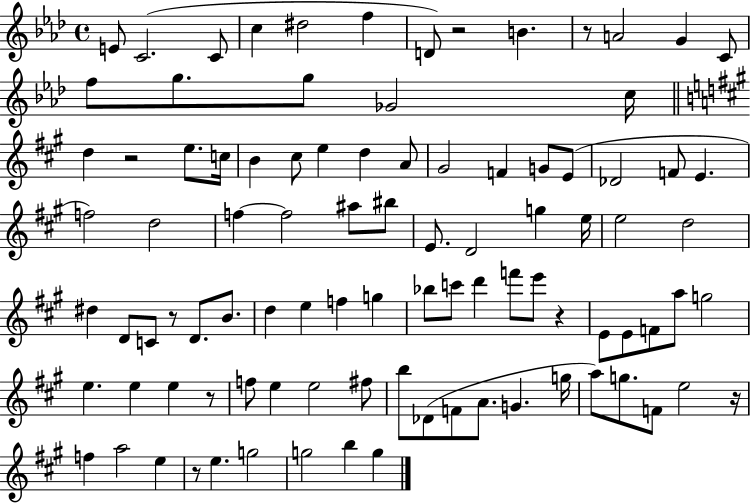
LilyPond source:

{
  \clef treble
  \time 4/4
  \defaultTimeSignature
  \key aes \major
  e'8 c'2.( c'8 | c''4 dis''2 f''4 | d'8) r2 b'4. | r8 a'2 g'4 c'8 | \break f''8 g''8. g''8 ges'2 c''16 | \bar "||" \break \key a \major d''4 r2 e''8. c''16 | b'4 cis''8 e''4 d''4 a'8 | gis'2 f'4 g'8 e'8( | des'2 f'8 e'4. | \break f''2) d''2 | f''4~ f''2 ais''8 bis''8 | e'8. d'2 g''4 e''16 | e''2 d''2 | \break dis''4 d'8 c'8 r8 d'8. b'8. | d''4 e''4 f''4 g''4 | bes''8 c'''8 d'''4 f'''8 e'''8 r4 | e'8 e'8 f'8 a''8 g''2 | \break e''4. e''4 e''4 r8 | f''8 e''4 e''2 fis''8 | b''8 des'8( f'8 a'8. g'4. g''16 | a''8) g''8. f'8 e''2 r16 | \break f''4 a''2 e''4 | r8 e''4. g''2 | g''2 b''4 g''4 | \bar "|."
}